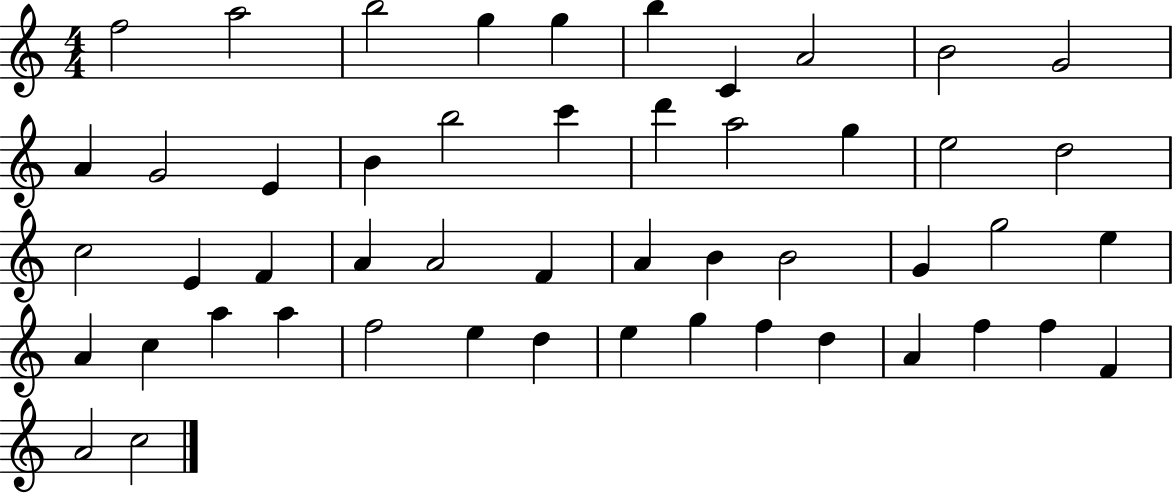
F5/h A5/h B5/h G5/q G5/q B5/q C4/q A4/h B4/h G4/h A4/q G4/h E4/q B4/q B5/h C6/q D6/q A5/h G5/q E5/h D5/h C5/h E4/q F4/q A4/q A4/h F4/q A4/q B4/q B4/h G4/q G5/h E5/q A4/q C5/q A5/q A5/q F5/h E5/q D5/q E5/q G5/q F5/q D5/q A4/q F5/q F5/q F4/q A4/h C5/h